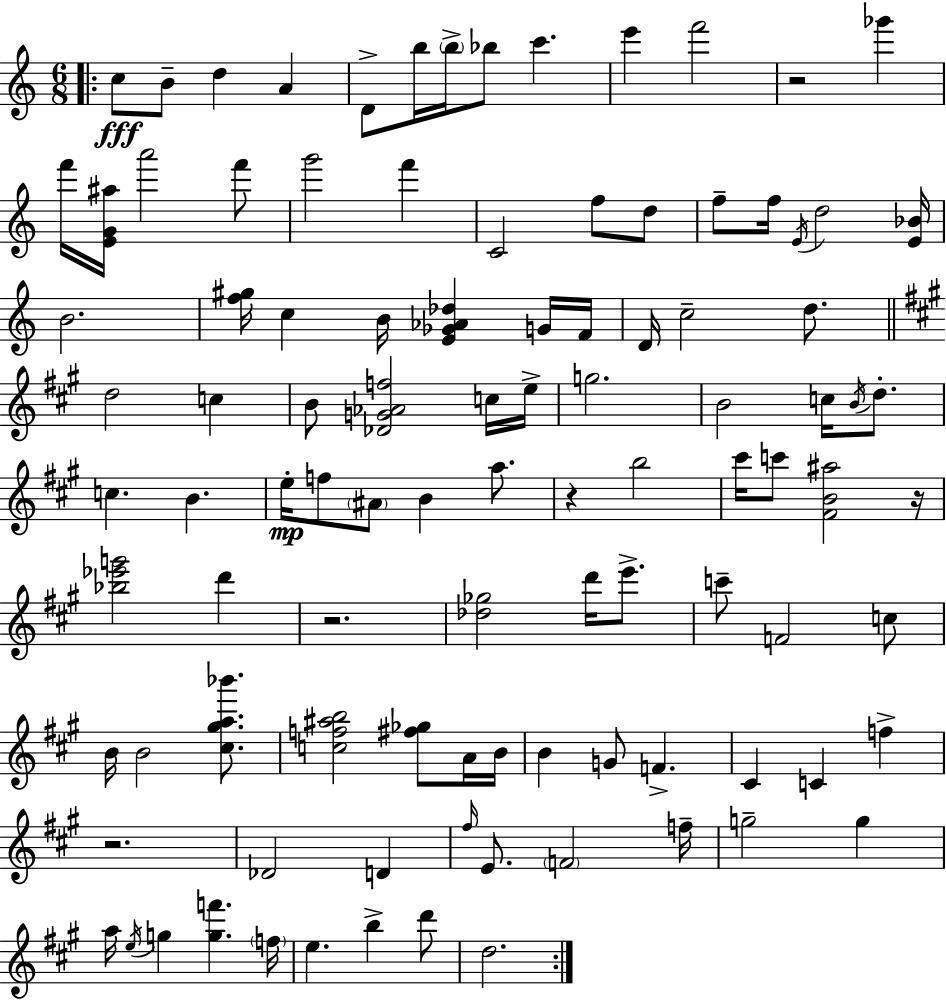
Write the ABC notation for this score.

X:1
T:
M:6/8
L:1/8
K:Am
|: !fff!c !tenuto!B d2 A2 | !accent!D b/2 !accent!b/2 _b c'3 | e'2 f'4 | z4 _g'2 |
f'/2 [EG^a]/2 =a'4 f' | g'4 f'2 | C4 f d | !tenuto!f f/2 {/E/2} d4 [E_B]/2 |
B6 | [f^g]/2 c2 B/2 [E_G_A_d]2 =G/2 F/2 | D/2 !tenuto!c4 d3/2 ||
K:A
d4 =c2 | B [_D=G_A=f]4 =c/2 !accent!e/2 | =g6 | B4 =c/2 {/B/2} .d3/2 |
=c3 B3 | !mp!.e/2 =f ^A B2 =a3/2 | z2 b4 | c'/2 =c' [FB^a]4 z/2 |
[_b_e'=g']4 d'2 | z6 | [_d_g]4 =d'/2 !accent!e'3/2 | !tenuto!=c' =F4 =c |
B/2 B4 [cga_b']3/2 | [=c=f^ab]4 [^f_g] =A/2 B/2 | B2 =G !accent!=F3 | C2 =C2 !accent!=f2 |
z6 | _D4 =D2 | {f/2} E3/2 =F4 !tenuto!=f/2 | !tenuto!=g4 =g2 |
a/2 {/e/2} =g2 [=g=f']3 =f/2 | e3 !accent!b2 d' | d6 :|